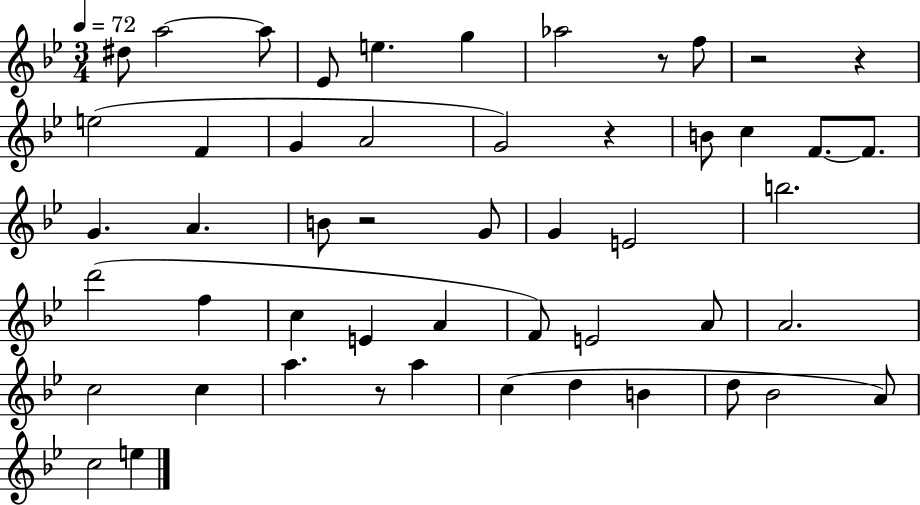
D#5/e A5/h A5/e Eb4/e E5/q. G5/q Ab5/h R/e F5/e R/h R/q E5/h F4/q G4/q A4/h G4/h R/q B4/e C5/q F4/e. F4/e. G4/q. A4/q. B4/e R/h G4/e G4/q E4/h B5/h. D6/h F5/q C5/q E4/q A4/q F4/e E4/h A4/e A4/h. C5/h C5/q A5/q. R/e A5/q C5/q D5/q B4/q D5/e Bb4/h A4/e C5/h E5/q